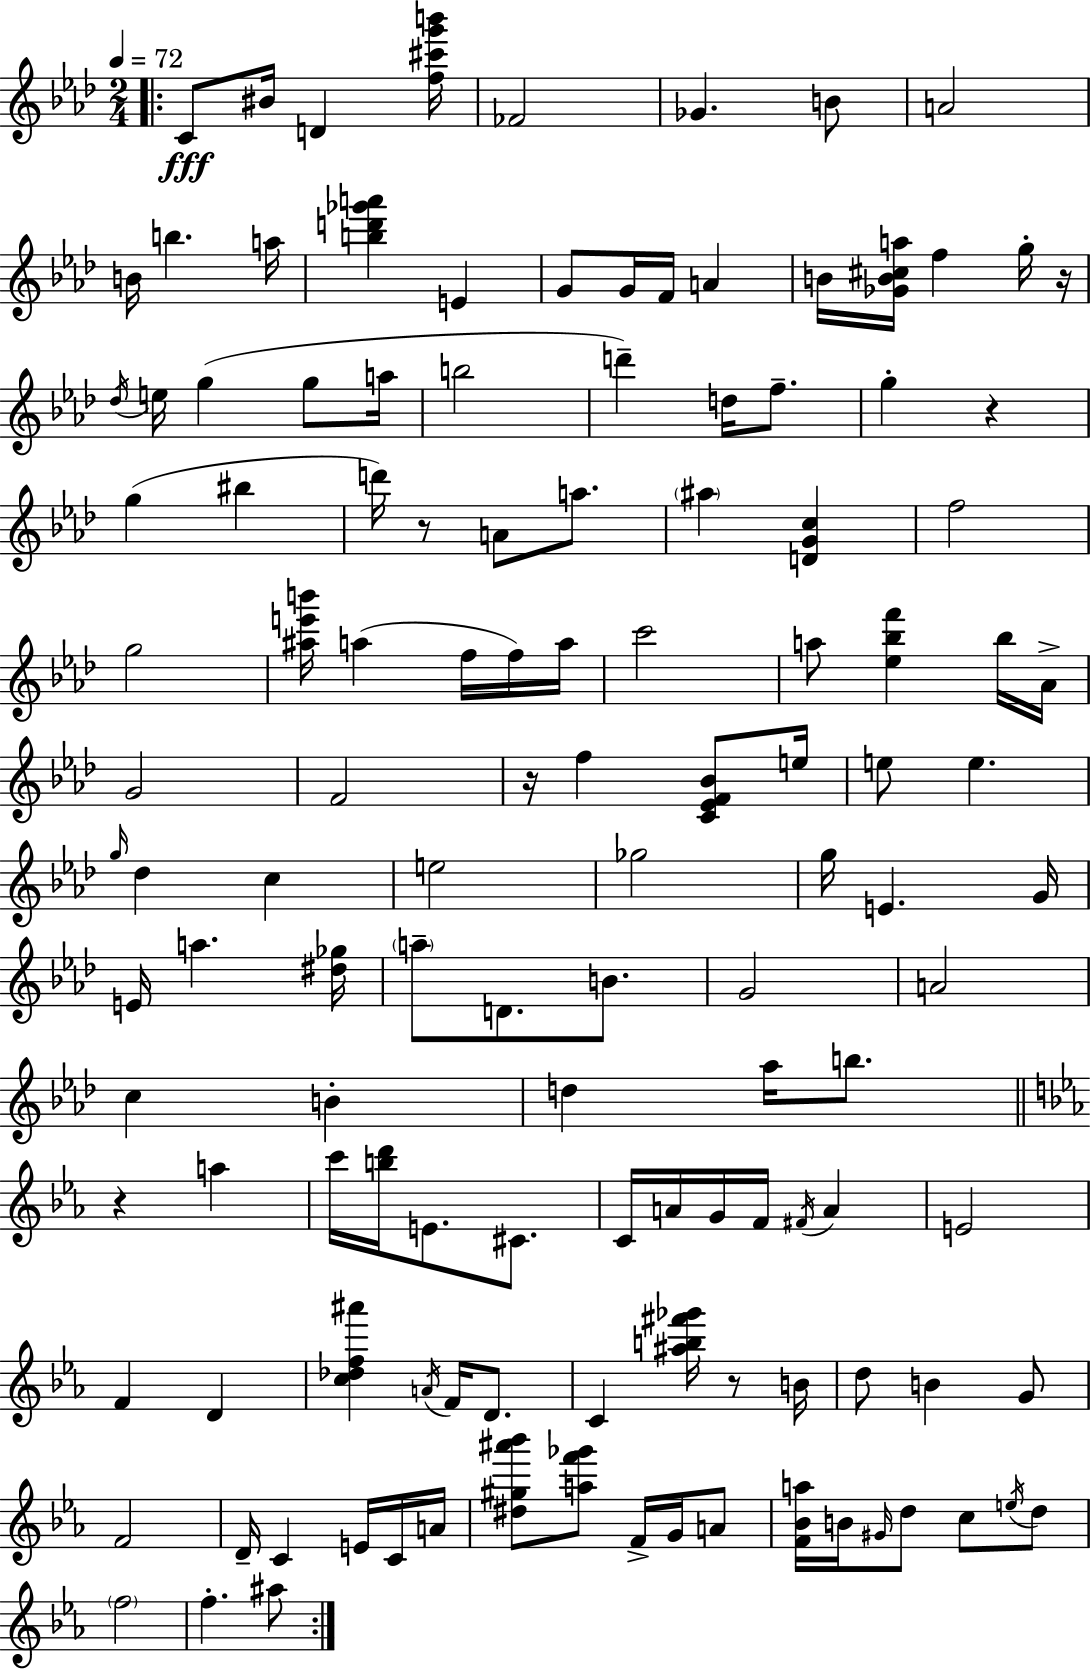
C4/e B#4/s D4/q [F5,C#6,G6,B6]/s Fb4/h Gb4/q. B4/e A4/h B4/s B5/q. A5/s [B5,D6,Gb6,A6]/q E4/q G4/e G4/s F4/s A4/q B4/s [Gb4,B4,C#5,A5]/s F5/q G5/s R/s {Db5/s} E5/s G5/q G5/e A5/s B5/h D6/q D5/s F5/e. G5/q R/q G5/q B#5/q D6/s R/e A4/e A5/e. A#5/q [D4,G4,C5]/q F5/h G5/h [A#5,E6,B6]/s A5/q F5/s F5/s A5/s C6/h A5/e [Eb5,Bb5,F6]/q Bb5/s Ab4/s G4/h F4/h R/s F5/q [C4,Eb4,F4,Bb4]/e E5/s E5/e E5/q. {G5/s} Db5/q C5/q E5/h Gb5/h G5/s E4/q. G4/s E4/s A5/q. [D#5,Gb5]/s A5/e D4/e. B4/e. G4/h A4/h C5/q B4/q D5/q Ab5/s B5/e. R/q A5/q C6/s [B5,D6]/s E4/e. C#4/e. C4/s A4/s G4/s F4/s {F#4/s} A4/q E4/h F4/q D4/q [C5,Db5,F5,A#6]/q {A4/s} F4/s D4/e. C4/q [A#5,B5,F#6,Gb6]/s R/e B4/s D5/e B4/q G4/e F4/h D4/s C4/q E4/s C4/s A4/s [D#5,G#5,A#6,Bb6]/e [A5,F6,Gb6]/e F4/s G4/s A4/e [F4,Bb4,A5]/s B4/s {G#4/s} D5/e C5/e {E5/s} D5/e F5/h F5/q. A#5/e